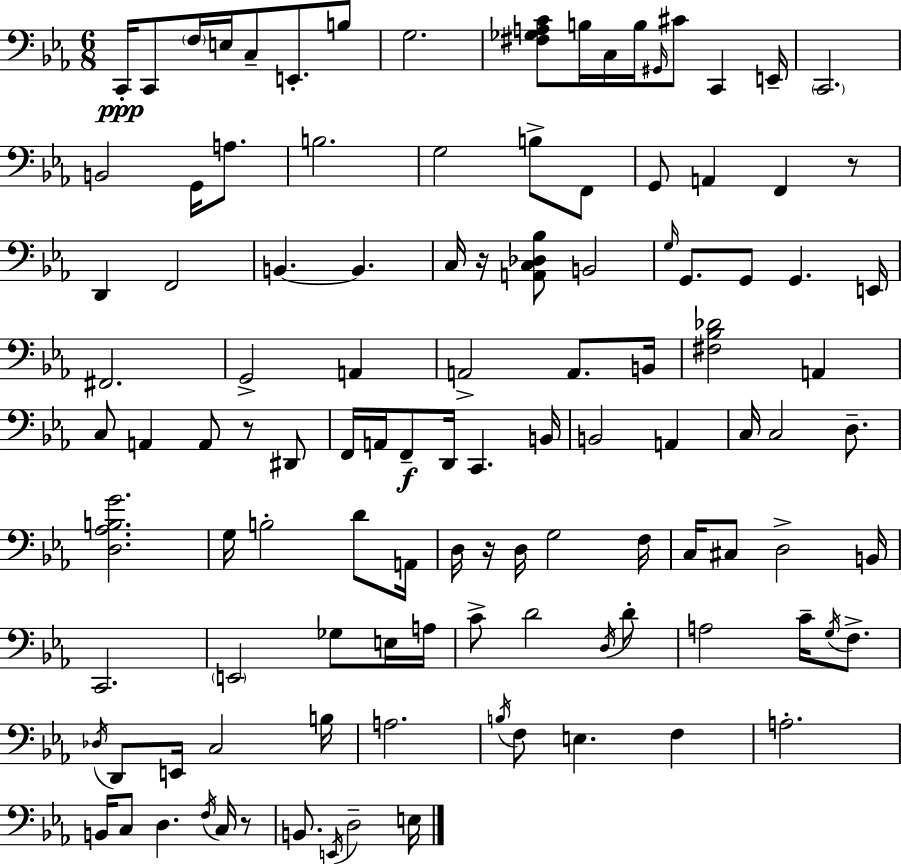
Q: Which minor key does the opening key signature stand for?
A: C minor